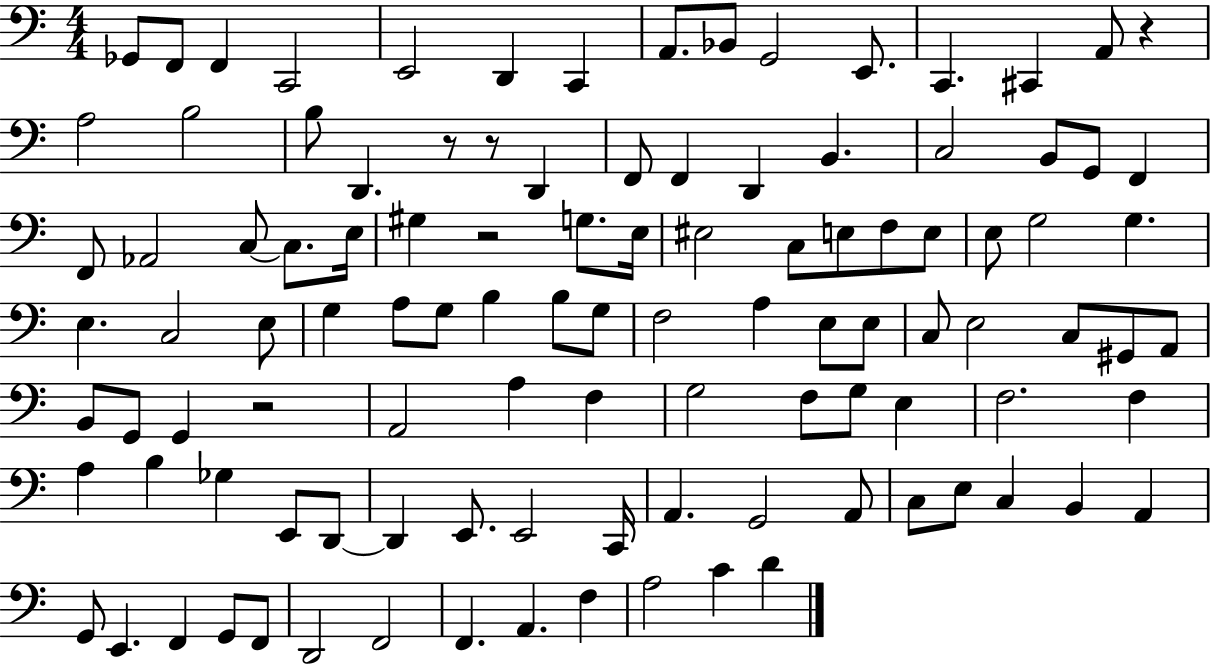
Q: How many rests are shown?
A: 5